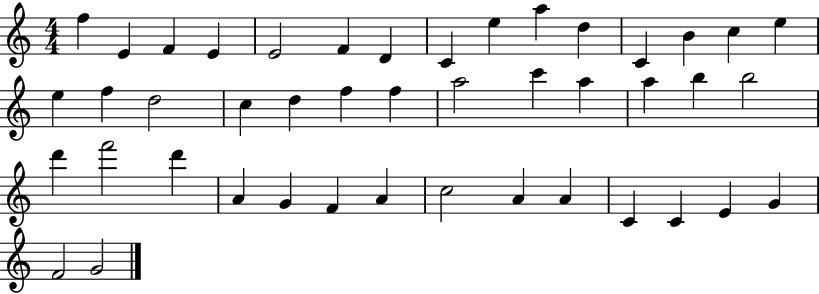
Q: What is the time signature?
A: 4/4